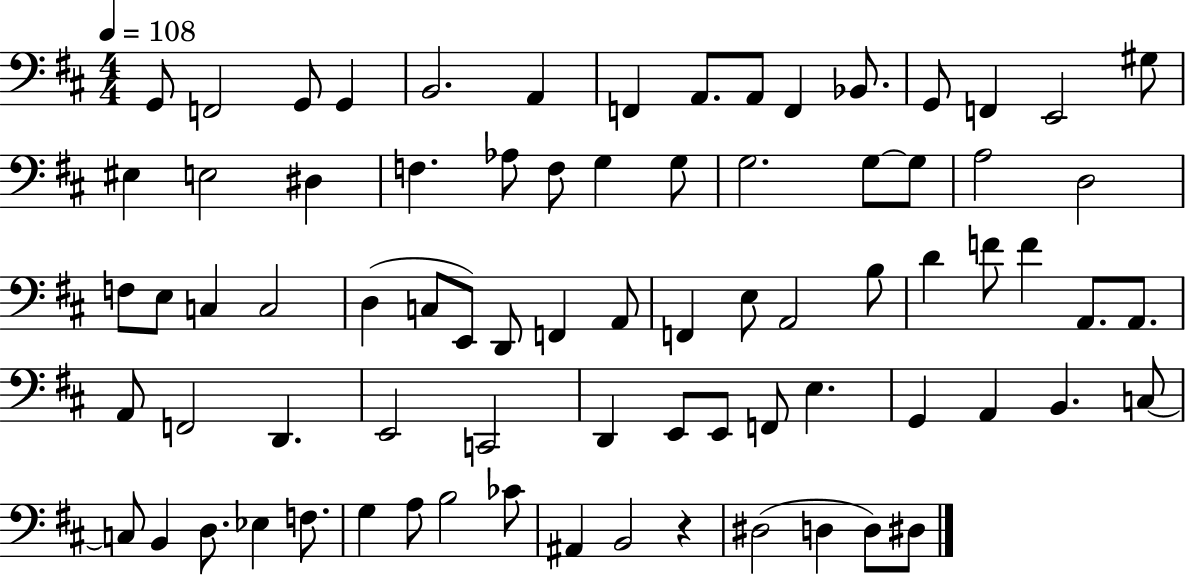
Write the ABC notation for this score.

X:1
T:
M:4/4
L:1/8
Q:1/4=108
K:D clef=bass
G,, =F,,4 G,, G,,2 | B,,6 A,,2 | =F,,2 A,,3/2 A,, =F,,2 _B,,3/2 | G,, =F,,2 E,,4 ^G, |
^E,2 =E,4 ^D,2 | =F,3 _A, =F, G,2 G, | G,6 G,- G, | A,4 D,4 |
=F, E, =C,2 =C,4 | (D,2 =C, E,,) D,, =F,,2 A,, | =F,,2 E, A,,4 B, | D2 =F =F2 A,,3/2 A,,3/2 |
A,, =F,,4 D,,3 | E,,4 =C,,4 | D,,2 E,, E,, =F,, E,3 | G,,2 A,,2 B,,3 =C,- |
=C, B,,2 D,3/2 _E,2 =F,3/2 | G,2 A, B,4 _C | ^A,,2 B,,4 z2 | (^D,4 =D,2 =D,) ^D, |]